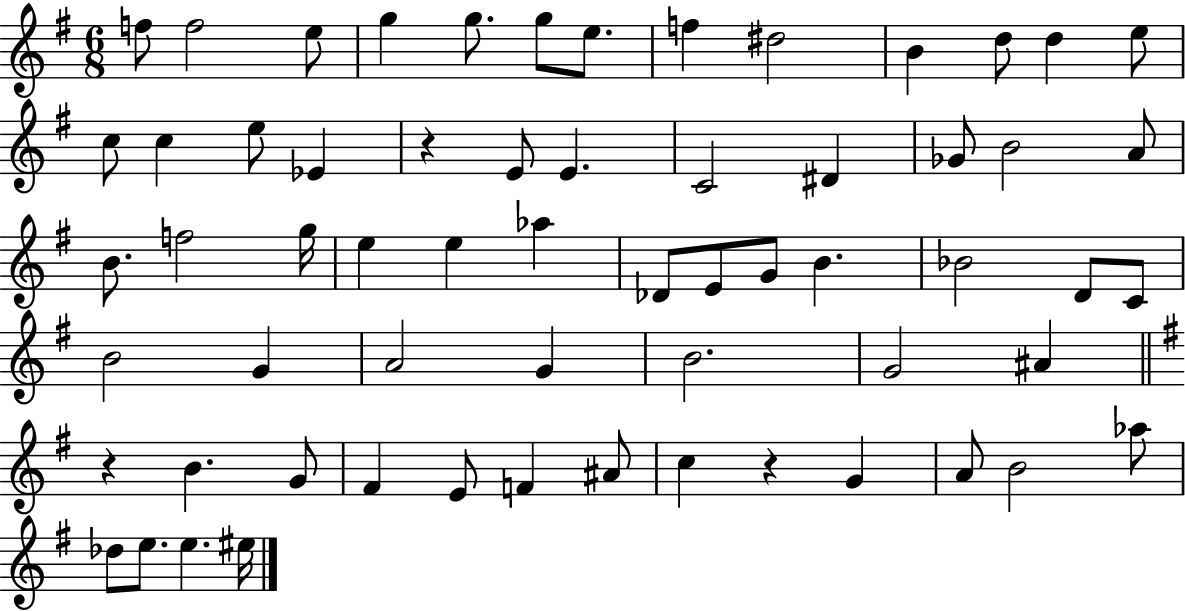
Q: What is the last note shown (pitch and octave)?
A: E#5